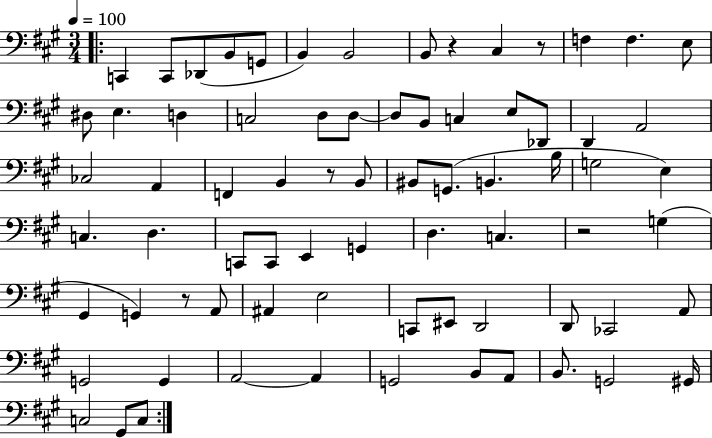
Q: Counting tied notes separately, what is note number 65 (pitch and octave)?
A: G2